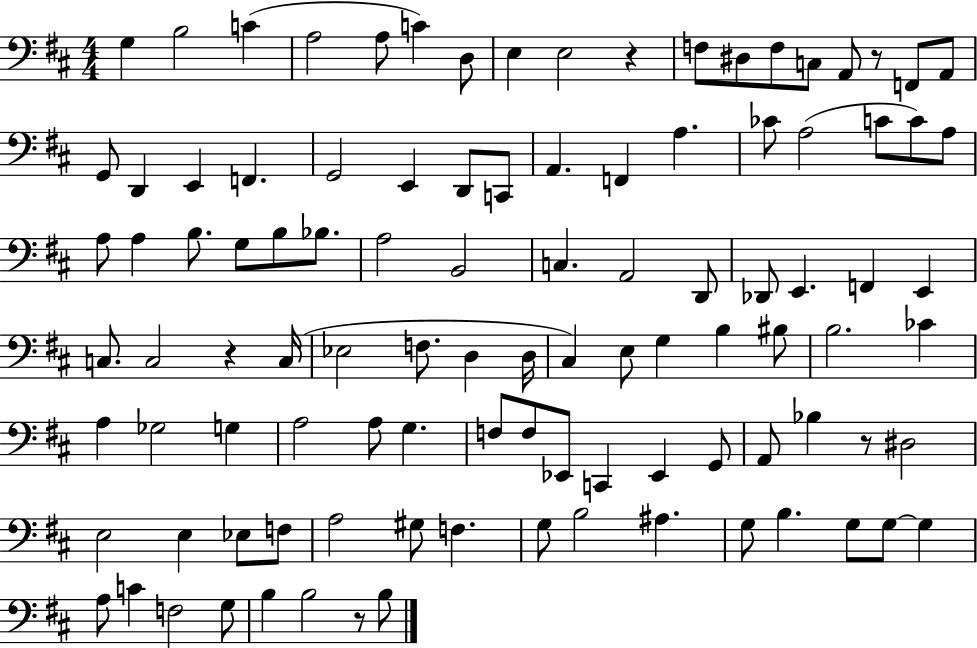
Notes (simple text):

G3/q B3/h C4/q A3/h A3/e C4/q D3/e E3/q E3/h R/q F3/e D#3/e F3/e C3/e A2/e R/e F2/e A2/e G2/e D2/q E2/q F2/q. G2/h E2/q D2/e C2/e A2/q. F2/q A3/q. Cb4/e A3/h C4/e C4/e A3/e A3/e A3/q B3/e. G3/e B3/e Bb3/e. A3/h B2/h C3/q. A2/h D2/e Db2/e E2/q. F2/q E2/q C3/e. C3/h R/q C3/s Eb3/h F3/e. D3/q D3/s C#3/q E3/e G3/q B3/q B#3/e B3/h. Cb4/q A3/q Gb3/h G3/q A3/h A3/e G3/q. F3/e F3/e Eb2/e C2/q Eb2/q G2/e A2/e Bb3/q R/e D#3/h E3/h E3/q Eb3/e F3/e A3/h G#3/e F3/q. G3/e B3/h A#3/q. G3/e B3/q. G3/e G3/e G3/q A3/e C4/q F3/h G3/e B3/q B3/h R/e B3/e